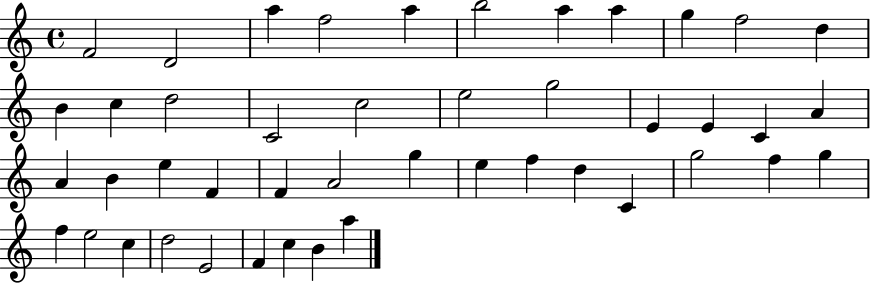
{
  \clef treble
  \time 4/4
  \defaultTimeSignature
  \key c \major
  f'2 d'2 | a''4 f''2 a''4 | b''2 a''4 a''4 | g''4 f''2 d''4 | \break b'4 c''4 d''2 | c'2 c''2 | e''2 g''2 | e'4 e'4 c'4 a'4 | \break a'4 b'4 e''4 f'4 | f'4 a'2 g''4 | e''4 f''4 d''4 c'4 | g''2 f''4 g''4 | \break f''4 e''2 c''4 | d''2 e'2 | f'4 c''4 b'4 a''4 | \bar "|."
}